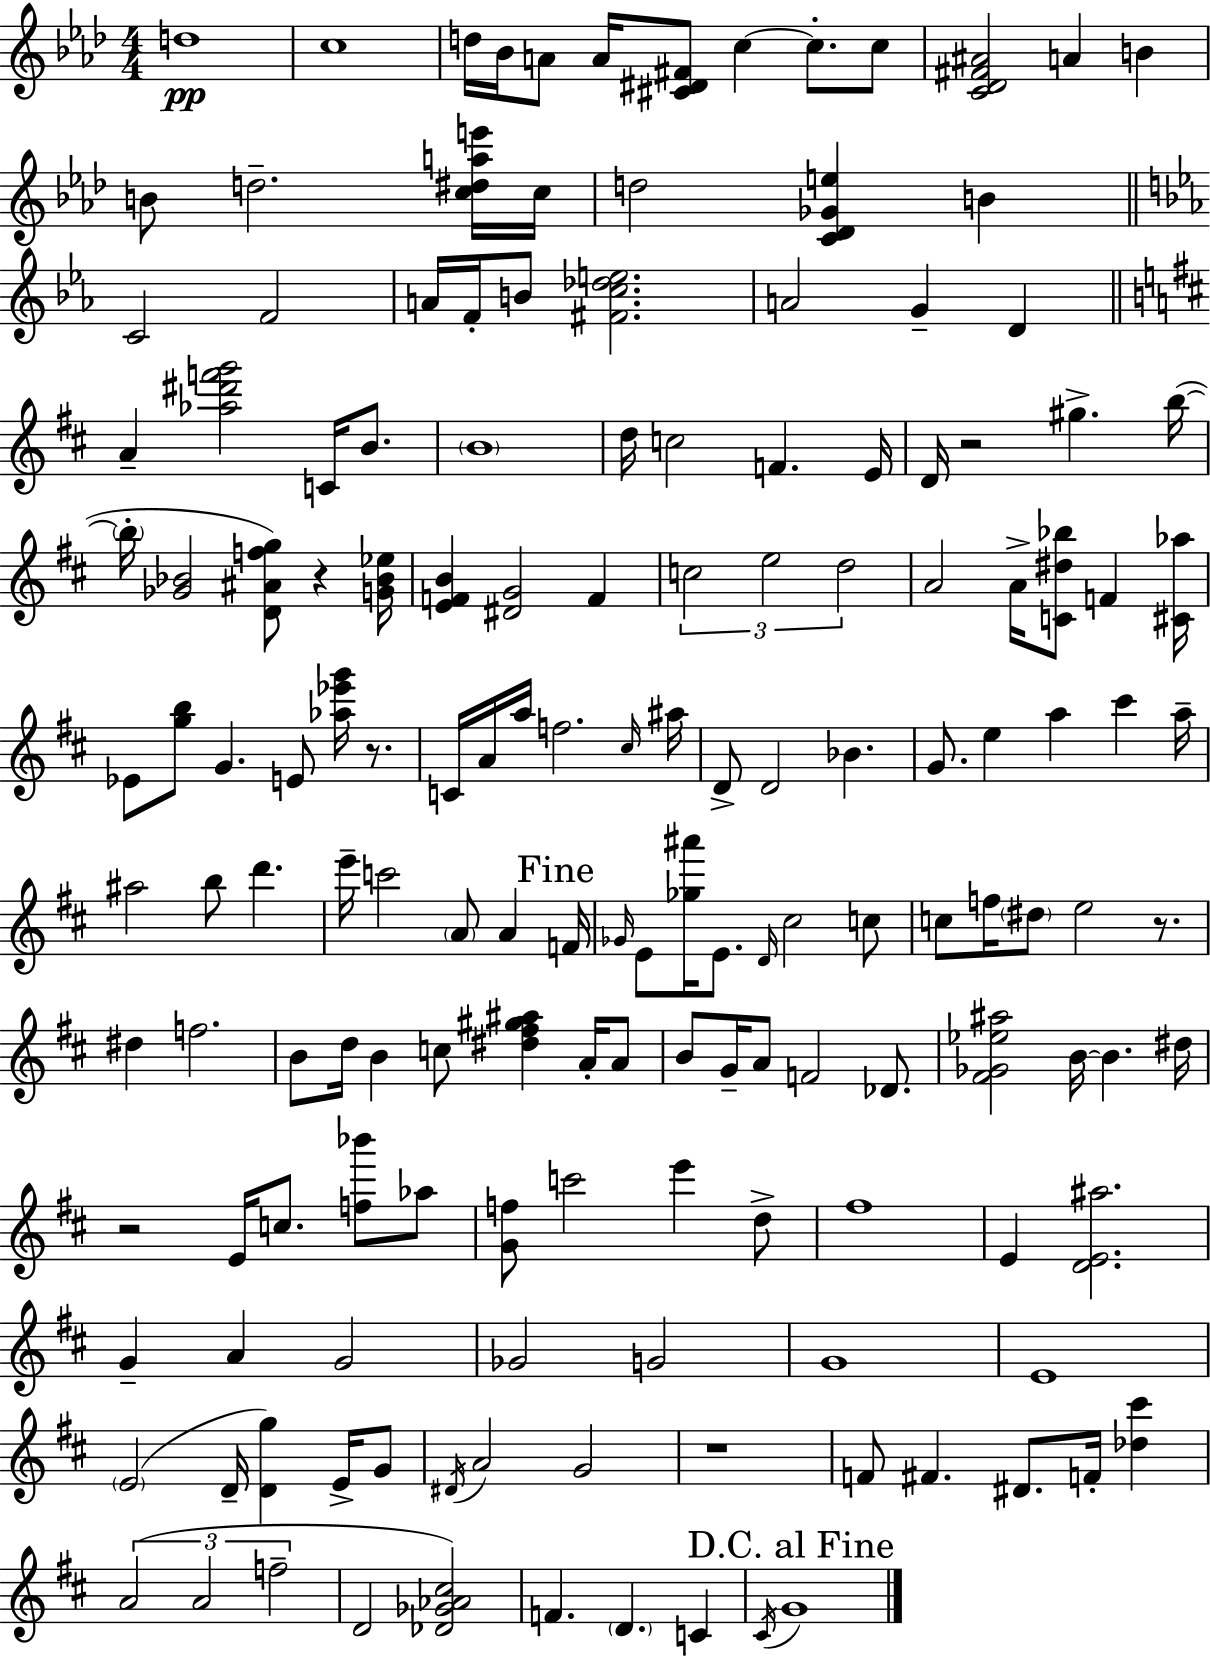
{
  \clef treble
  \numericTimeSignature
  \time 4/4
  \key aes \major
  d''1\pp | c''1 | d''16 bes'16 a'8 a'16 <cis' dis' fis'>8 c''4~ c''8.-. c''8 | <c' des' fis' ais'>2 a'4 b'4 | \break b'8 d''2.-- <c'' dis'' a'' e'''>16 c''16 | d''2 <c' des' ges' e''>4 b'4 | \bar "||" \break \key c \minor c'2 f'2 | a'16 f'16-. b'8 <fis' c'' des'' e''>2. | a'2 g'4-- d'4 | \bar "||" \break \key b \minor a'4-- <aes'' dis''' f''' g'''>2 c'16 b'8. | \parenthesize b'1 | d''16 c''2 f'4. e'16 | d'16 r2 gis''4.-> b''16~( | \break \parenthesize b''16-. <ges' bes'>2 <d' ais' f'' g''>8) r4 <g' bes' ees''>16 | <e' f' b'>4 <dis' g'>2 f'4 | \tuplet 3/2 { c''2 e''2 d''2 } | a'2 a'16-> <c' dis'' bes''>8 f'4 <cis' aes''>16 | \break ees'8 <g'' b''>8 g'4. e'8 <aes'' ees''' g'''>16 r8. | c'16 a'16 a''16 f''2. \grace { cis''16 } ais''16 | d'8-> d'2 bes'4. | g'8. e''4 a''4 cis'''4 a''16-- | \break ais''2 b''8 d'''4. | e'''16-- c'''2 \parenthesize a'8 a'4 f'16 | \once \override Score.RehearsalMark.break-visibility = #begin-of-line-invisible \once \override Score.RehearsalMark.self-alignment-X = #RIGHT \mark "Fine" \grace { ges'16 } e'8 <ges'' ais'''>16 e'8. \grace { d'16 } cis''2 c''8 | c''8 f''16 \parenthesize dis''8 e''2 r8. | \break dis''4 f''2. | b'8 d''16 b'4 c''8 <dis'' fis'' gis'' ais''>4 a'16-. a'8 | b'8 g'16-- a'8 f'2 des'8. | <fis' ges' ees'' ais''>2 b'16~ b'4. dis''16 | \break r2 e'16 c''8. <f'' bes'''>8 aes''8 | <g' f''>8 c'''2 e'''4 d''8-> | fis''1 | e'4 <d' e' ais''>2. | \break g'4-- a'4 g'2 | ges'2 g'2 | g'1 | e'1 | \break \parenthesize e'2( d'16-- <d' g''>4) e'16-> g'8 | \acciaccatura { dis'16 } a'2 g'2 | r1 | f'8 fis'4. dis'8. f'16-. <des'' cis'''>4 | \break \tuplet 3/2 { a'2( a'2 f''2-- } | d'2 <des' ges' aes' cis''>2) | f'4. \parenthesize d'4. c'4 | \acciaccatura { cis'16 } g'1 | \break \once \override Score.RehearsalMark.break-visibility = #begin-of-line-invisible \once \override Score.RehearsalMark.self-alignment-X = #RIGHT \mark "D.C. al Fine" \bar "|."
}